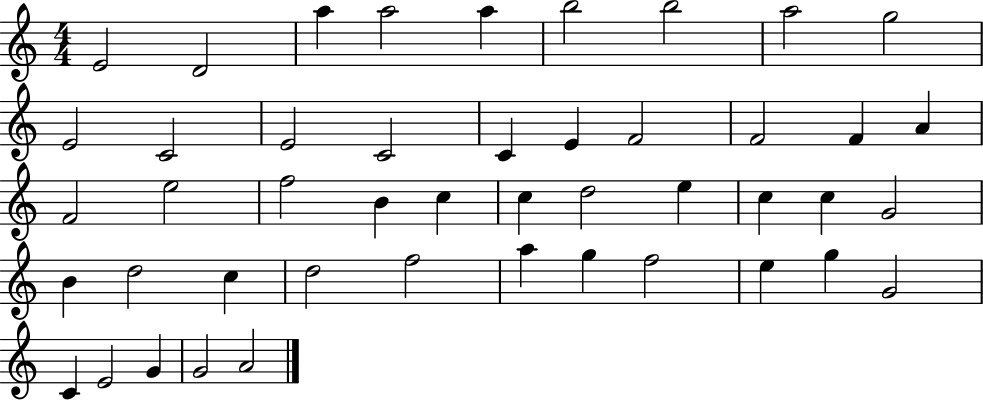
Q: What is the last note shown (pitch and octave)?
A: A4